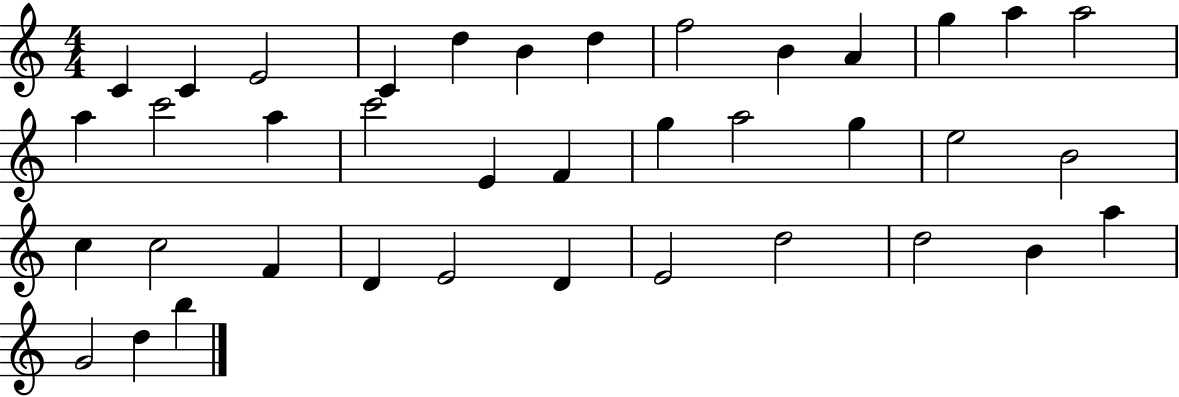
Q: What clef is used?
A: treble